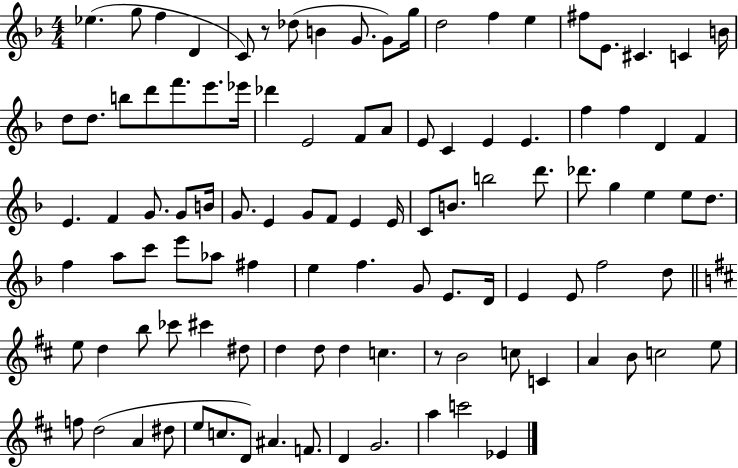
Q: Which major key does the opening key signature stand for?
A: F major